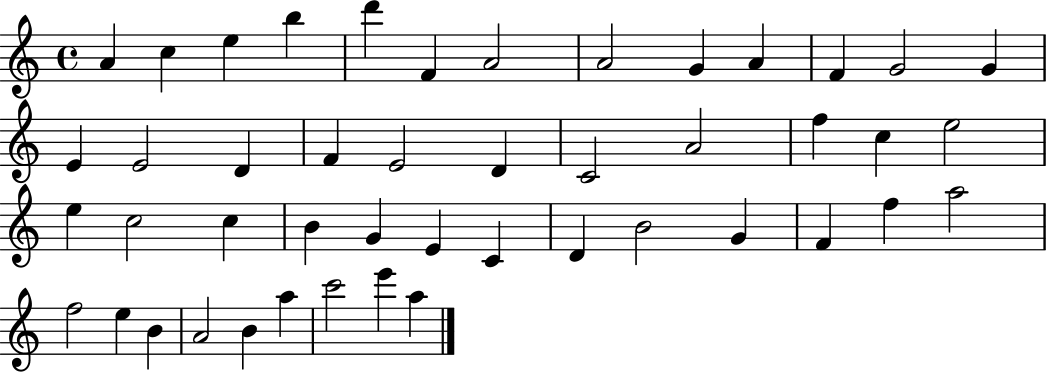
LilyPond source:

{
  \clef treble
  \time 4/4
  \defaultTimeSignature
  \key c \major
  a'4 c''4 e''4 b''4 | d'''4 f'4 a'2 | a'2 g'4 a'4 | f'4 g'2 g'4 | \break e'4 e'2 d'4 | f'4 e'2 d'4 | c'2 a'2 | f''4 c''4 e''2 | \break e''4 c''2 c''4 | b'4 g'4 e'4 c'4 | d'4 b'2 g'4 | f'4 f''4 a''2 | \break f''2 e''4 b'4 | a'2 b'4 a''4 | c'''2 e'''4 a''4 | \bar "|."
}